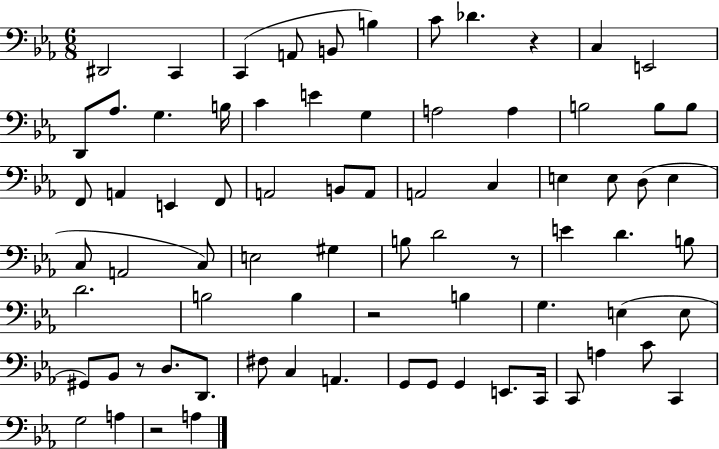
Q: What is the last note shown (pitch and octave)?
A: A3